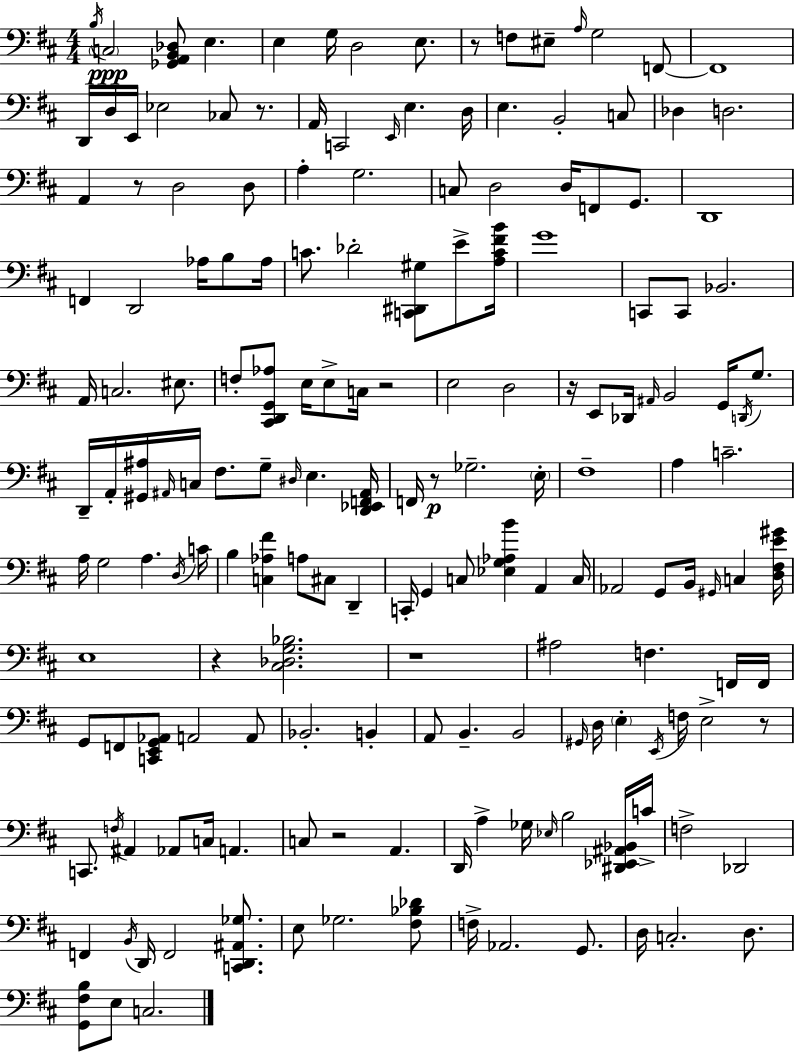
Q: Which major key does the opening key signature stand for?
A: D major